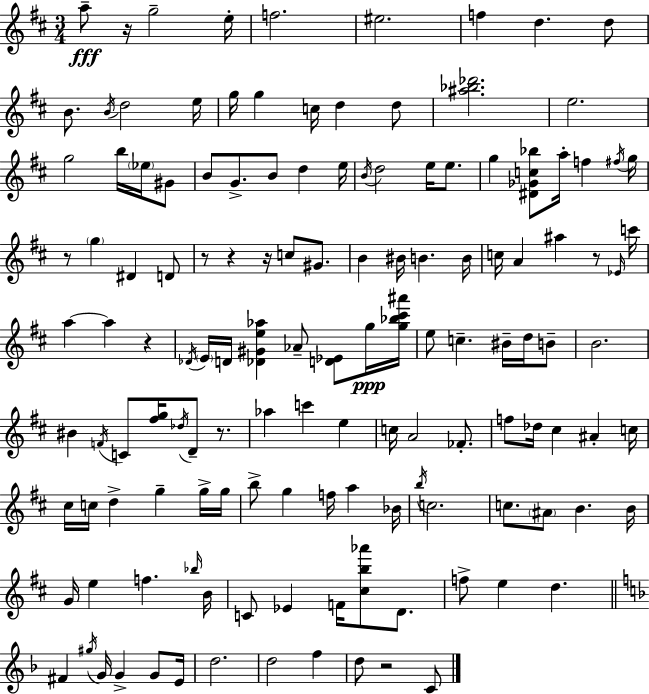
X:1
T:
M:3/4
L:1/8
K:D
!fff!!tenuto!a z/2 !tenuto!g4 .e/2 | =f6 | ^e6 | =f2 d3 d |
B3/2 {/B/2} d4 e/2 | g/2 g2 =c/2 d2 d | [^a_b_d']6 | e6 |
g4 b/2 _e/2 ^G | B !accent!G3/2 B d2 e/2 | {/B/2} d4 e/2 e3/2 | g2 [^D_G=c_b] .a/2 =f2 {/^f/2} =g/2 |
z g2 ^D2 =D | z z2 z/2 =c ^G3/2 | B2 ^B/2 =B3 =B/2 | =c/2 A2 ^a2 z {_E/2} =c'/2 |
a2- a2 z2 | {/_D/2} E/2 =D/2 [_D^Ge_a]2 !tenuto!_A [=D_E] !ppp!=g/2 [=g_bc'^a']/2 | e !tenuto!=c3 !tenuto!^B/2 d/2 !tenuto!=B | B6 |
^B2 {/=F/2} =C [^fg]/2 {/_d/2} !tenuto!=D z3/2 | _a2 =c'2 e2 | =c/2 A4 ._F3/2 | =f _d/2 c2 .^A2 =c/2 |
c/2 =c/2 !accent!d2 !tenuto!g2 !accent!g/2 g/2 | !accent!b g2 =f/2 a2 _B/2 | {/b/2} =c6 | =c3/2 ^A B3 B/2 |
G/2 e2 =f3 {_b/2} =B/2 | =C _E2 =F/2 [^cb_a'] D3/2 | !accent!=f e2 d3 ||
K:Dm
^F2 {/^g/2} =G/2 !accent!=G2 =G E/2 | d6 | d4 f2 | d z4 C |]